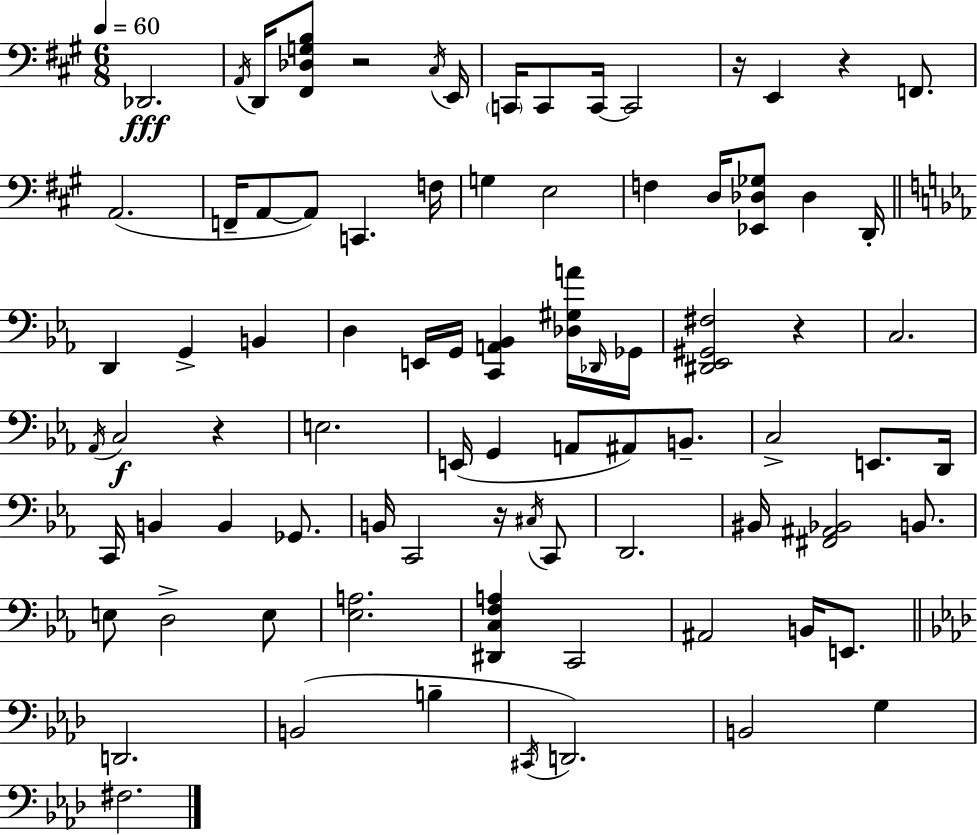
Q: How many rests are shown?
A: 6